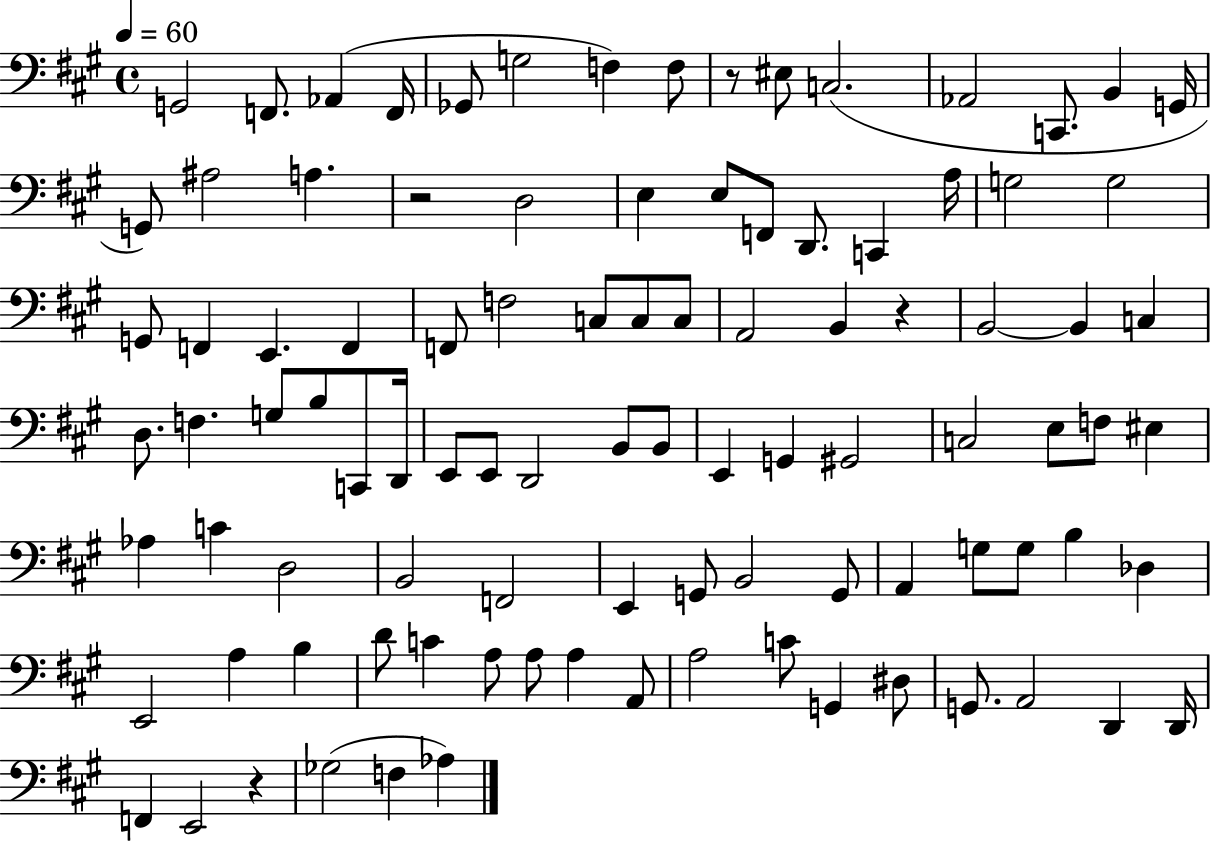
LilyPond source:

{
  \clef bass
  \time 4/4
  \defaultTimeSignature
  \key a \major
  \tempo 4 = 60
  g,2 f,8. aes,4( f,16 | ges,8 g2 f4) f8 | r8 eis8 c2.( | aes,2 c,8. b,4 g,16 | \break g,8) ais2 a4. | r2 d2 | e4 e8 f,8 d,8. c,4 a16 | g2 g2 | \break g,8 f,4 e,4. f,4 | f,8 f2 c8 c8 c8 | a,2 b,4 r4 | b,2~ b,4 c4 | \break d8. f4. g8 b8 c,8 d,16 | e,8 e,8 d,2 b,8 b,8 | e,4 g,4 gis,2 | c2 e8 f8 eis4 | \break aes4 c'4 d2 | b,2 f,2 | e,4 g,8 b,2 g,8 | a,4 g8 g8 b4 des4 | \break e,2 a4 b4 | d'8 c'4 a8 a8 a4 a,8 | a2 c'8 g,4 dis8 | g,8. a,2 d,4 d,16 | \break f,4 e,2 r4 | ges2( f4 aes4) | \bar "|."
}